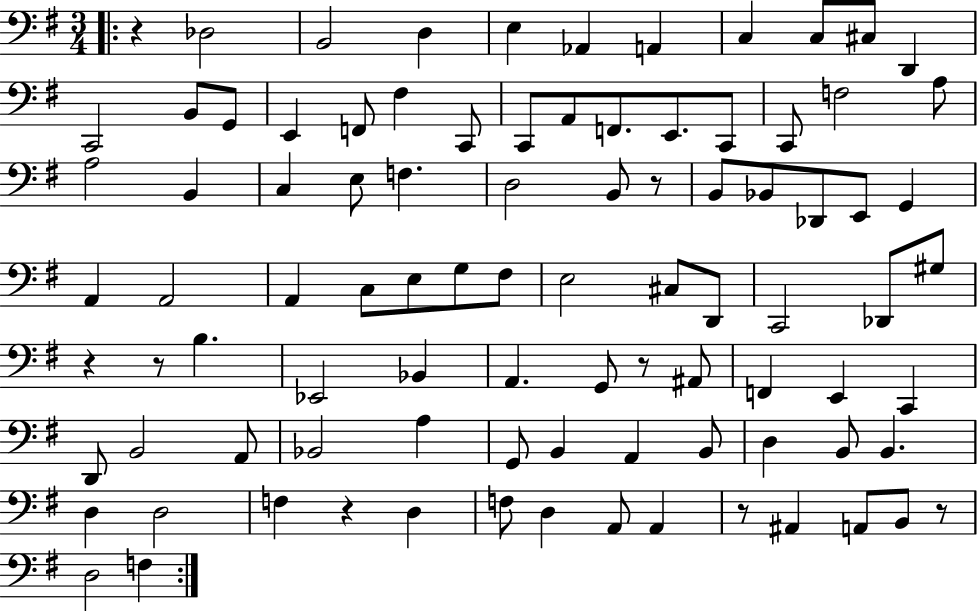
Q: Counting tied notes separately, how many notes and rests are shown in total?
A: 92